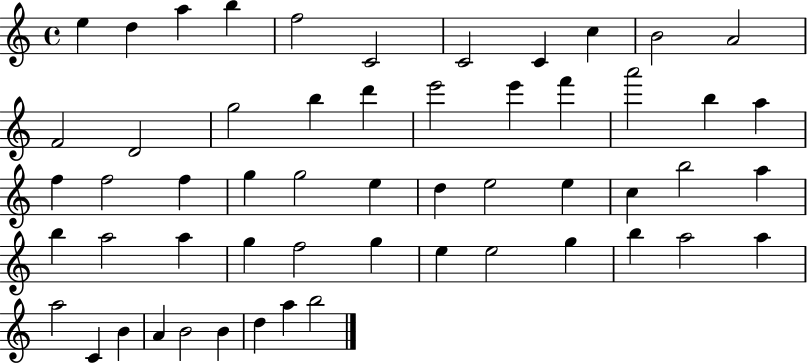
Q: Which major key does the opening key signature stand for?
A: C major